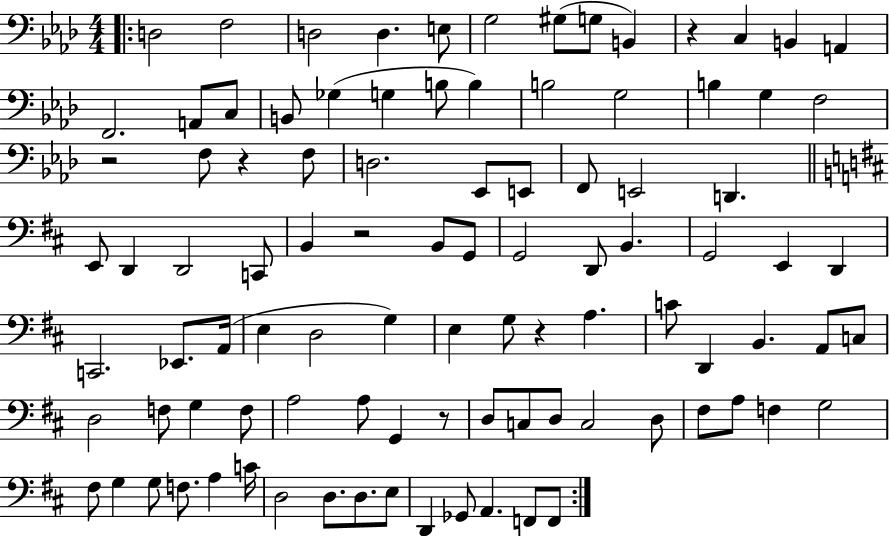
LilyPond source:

{
  \clef bass
  \numericTimeSignature
  \time 4/4
  \key aes \major
  \repeat volta 2 { \bar ".|:" d2 f2 | d2 d4. e8 | g2 gis8( g8 b,4) | r4 c4 b,4 a,4 | \break f,2. a,8 c8 | b,8 ges4( g4 b8 b4) | b2 g2 | b4 g4 f2 | \break r2 f8 r4 f8 | d2. ees,8 e,8 | f,8 e,2 d,4. | \bar "||" \break \key d \major e,8 d,4 d,2 c,8 | b,4 r2 b,8 g,8 | g,2 d,8 b,4. | g,2 e,4 d,4 | \break c,2. ees,8. a,16( | e4 d2 g4) | e4 g8 r4 a4. | c'8 d,4 b,4. a,8 c8 | \break d2 f8 g4 f8 | a2 a8 g,4 r8 | d8 c8 d8 c2 d8 | fis8 a8 f4 g2 | \break fis8 g4 g8 f8. a4 c'16 | d2 d8. d8. e8 | d,4 ges,8 a,4. f,8 f,8 | }
}